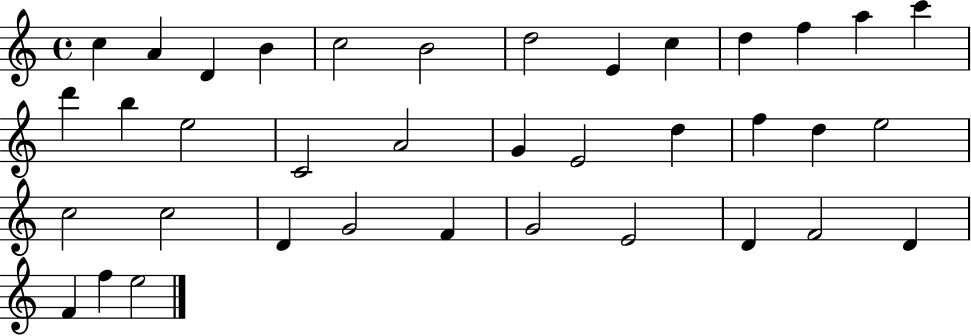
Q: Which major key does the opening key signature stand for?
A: C major